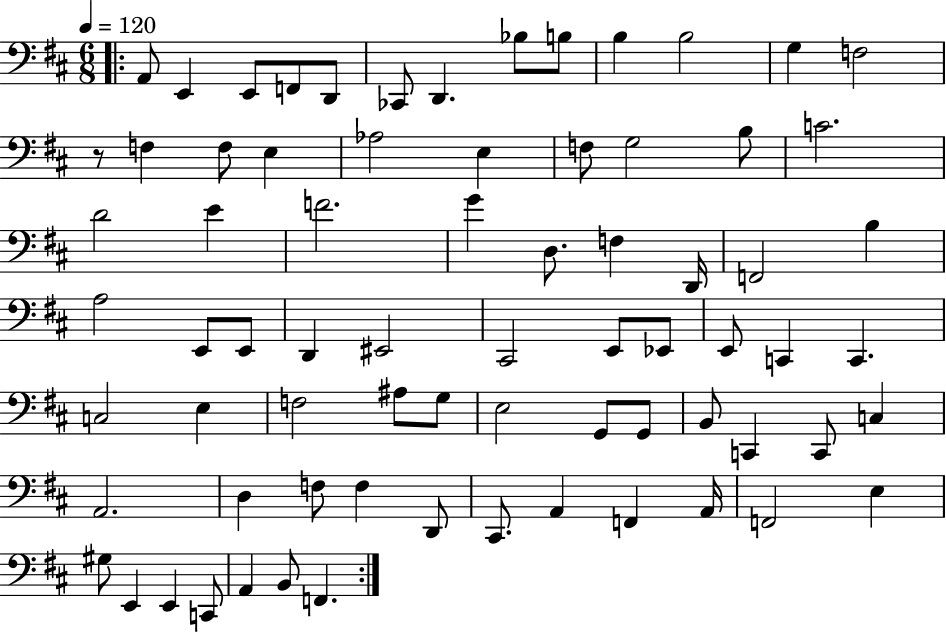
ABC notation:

X:1
T:
M:6/8
L:1/8
Q:1/4=120
K:D clef=bass
|: A,, E,,2 E,, =F,, D,, | _C,, D,,3 _B, =B, | B,2 B,4 | G,2 =F,4 |
z =F,2 =F, E,2 | _A,4 E,2 | =F, G,4 B, | =C6 |
D4 E2 | =F6 | G2 D,3/2 =F,2 D,,/2 | =F,,4 B,2 |
A,4 E,, E,, | D,,2 ^E,,4 | C,,4 E,, _E,, | E,, =C,,2 =C,,3 |
=C,4 E,2 | =F,4 ^A, G, | E,4 G,, G,, | B,, =C,,2 =C,, =C,2 |
A,,6 | D,2 =F, =F,2 D,, | C,,3/2 A,,2 =F,,2 A,,/2 | =F,,4 E,2 |
^G, E,,2 E,,2 =C,, | A,,2 B,, =F,,3 :|